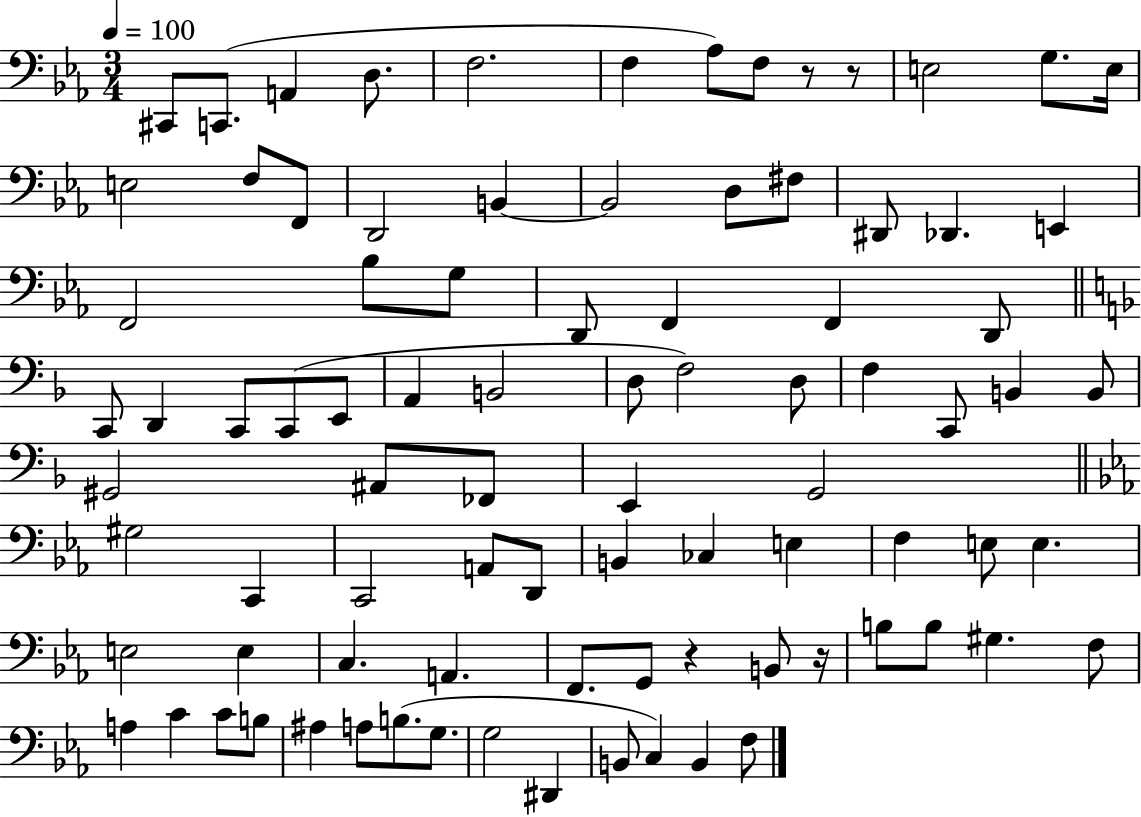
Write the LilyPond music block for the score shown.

{
  \clef bass
  \numericTimeSignature
  \time 3/4
  \key ees \major
  \tempo 4 = 100
  cis,8 c,8.( a,4 d8. | f2. | f4 aes8) f8 r8 r8 | e2 g8. e16 | \break e2 f8 f,8 | d,2 b,4~ | b,2 d8 fis8 | dis,8 des,4. e,4 | \break f,2 bes8 g8 | d,8 f,4 f,4 d,8 | \bar "||" \break \key f \major c,8 d,4 c,8 c,8( e,8 | a,4 b,2 | d8 f2) d8 | f4 c,8 b,4 b,8 | \break gis,2 ais,8 fes,8 | e,4 g,2 | \bar "||" \break \key c \minor gis2 c,4 | c,2 a,8 d,8 | b,4 ces4 e4 | f4 e8 e4. | \break e2 e4 | c4. a,4. | f,8. g,8 r4 b,8 r16 | b8 b8 gis4. f8 | \break a4 c'4 c'8 b8 | ais4 a8 b8.( g8. | g2 dis,4 | b,8 c4) b,4 f8 | \break \bar "|."
}